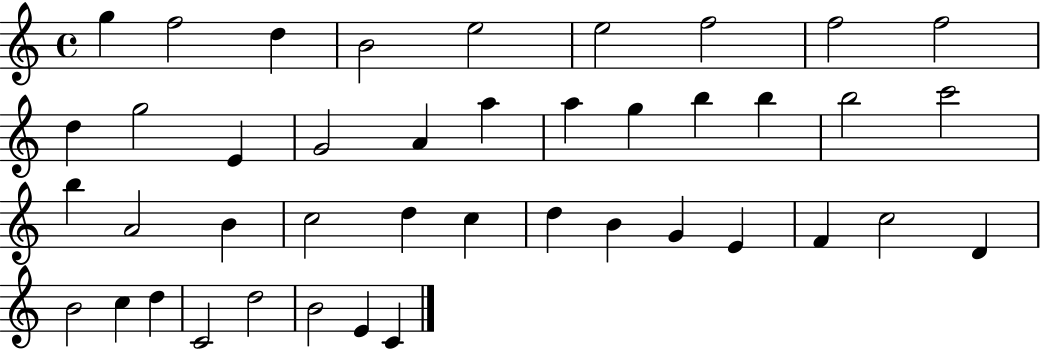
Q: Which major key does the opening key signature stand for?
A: C major